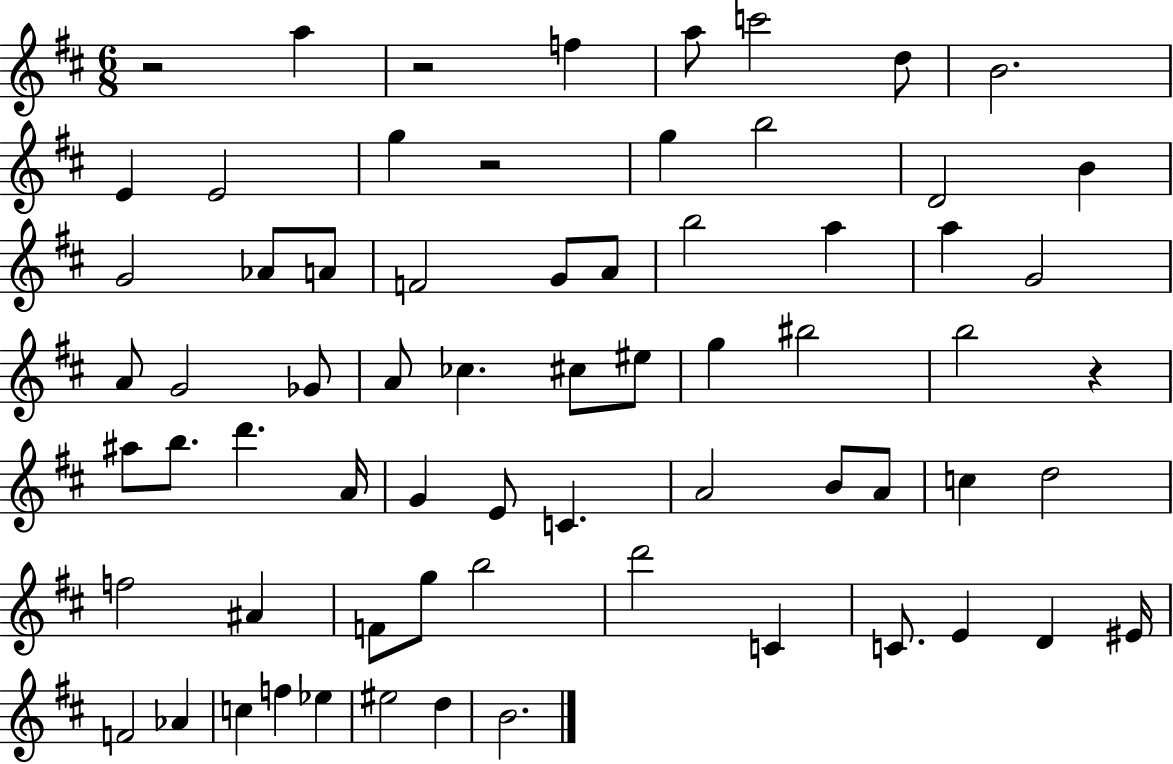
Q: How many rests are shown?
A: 4